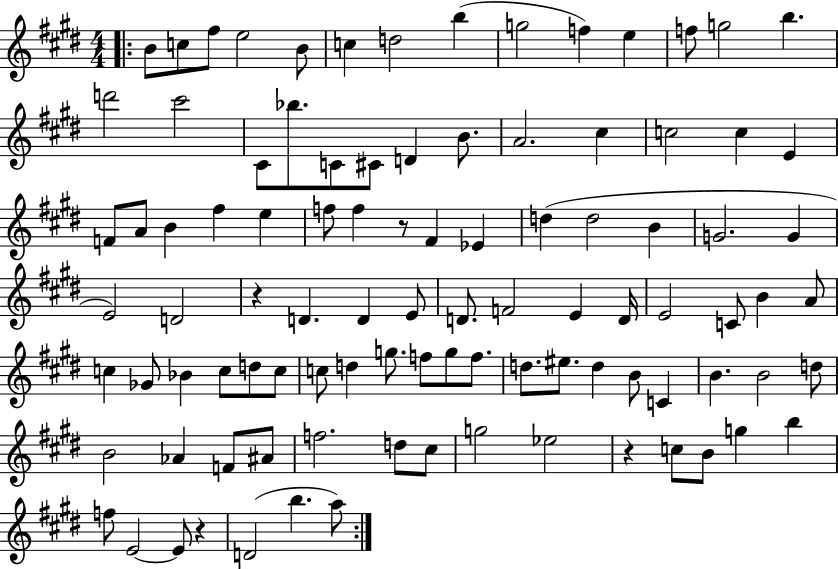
X:1
T:
M:4/4
L:1/8
K:E
|: B =c f e4 B | =c2 =d4 (b2 | =g4 =f2) e2 | =f =g4 b3 |
=d'4 c'4 | C _b3/2 =C ^C =D2 =B3/2 | A6 c2 | =c4 =c2 E2 |
=F A B2 ^f2 e2 | =f =f2 z ^F2 _E2 | (=d2 =d4 B2 | =G6 =G2 |
E4) =D4 | z2 =D3 =D2 E | =D3/2 =F4 E2 =D/2 | E4 =C B2 A |
=c2 _G _B2 =c =d =c | =c =d2 =g3/2 =f =g =f3/2 | =d3/2 ^e3/2 =d2 B =C2 | B3 B4 =d |
B4 _A2 =F ^A | =f6 =d c | =g4 _e4 | z2 =c B =g2 b2 |
=f E4- E z2 | (=D4 b3 a) :|